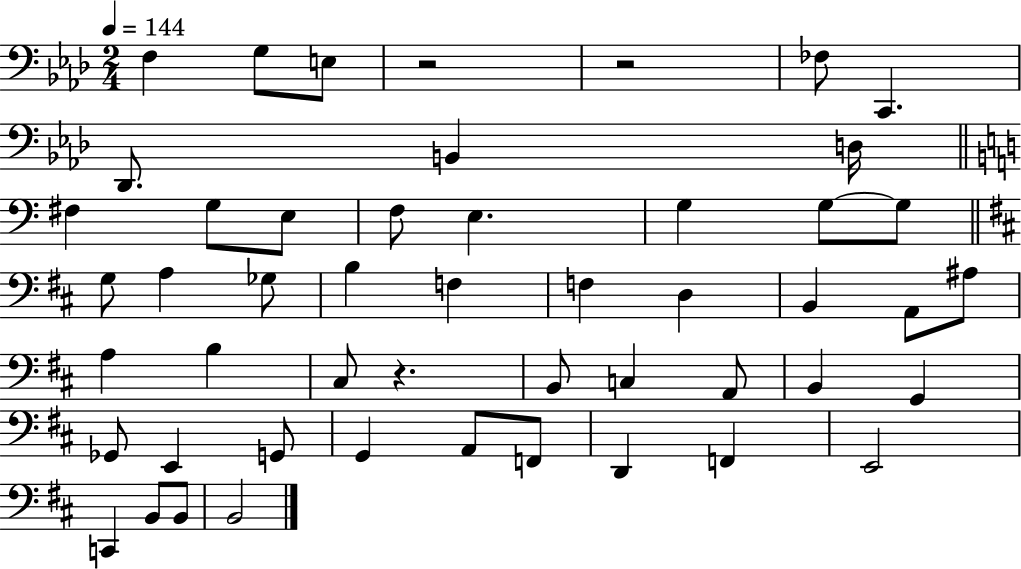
F3/q G3/e E3/e R/h R/h Fb3/e C2/q. Db2/e. B2/q D3/s F#3/q G3/e E3/e F3/e E3/q. G3/q G3/e G3/e G3/e A3/q Gb3/e B3/q F3/q F3/q D3/q B2/q A2/e A#3/e A3/q B3/q C#3/e R/q. B2/e C3/q A2/e B2/q G2/q Gb2/e E2/q G2/e G2/q A2/e F2/e D2/q F2/q E2/h C2/q B2/e B2/e B2/h